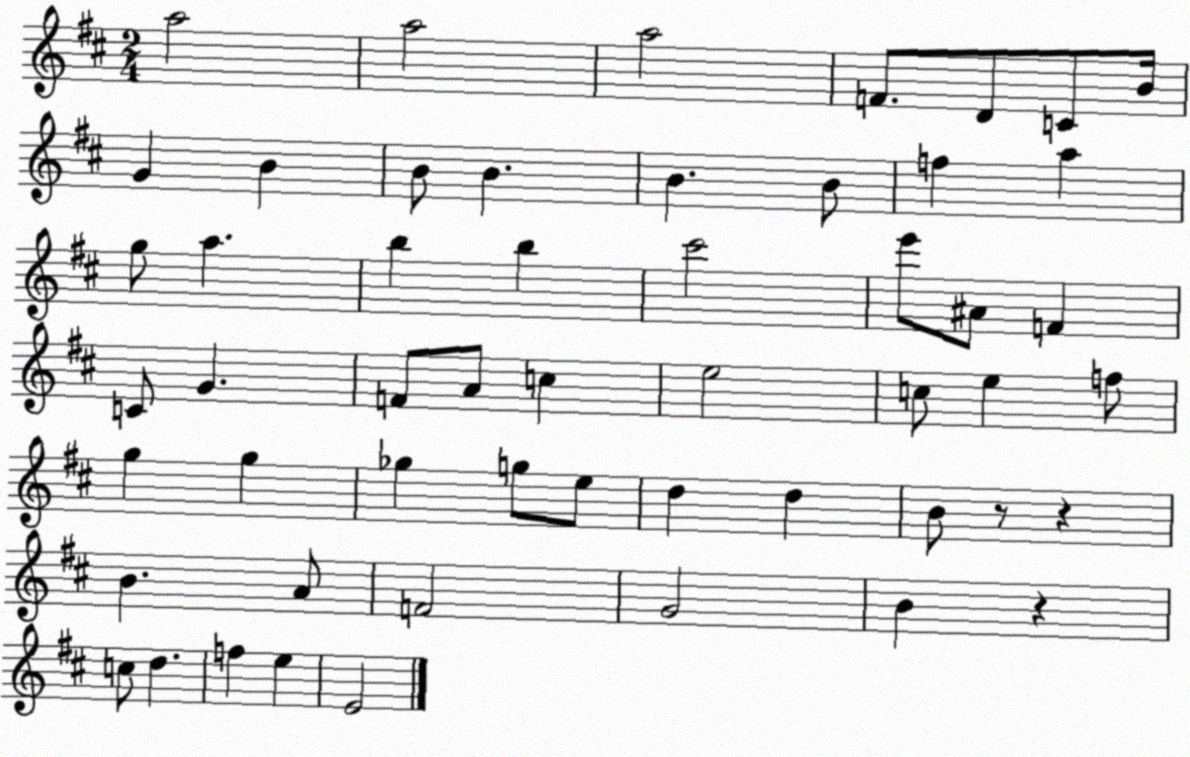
X:1
T:
M:2/4
L:1/8
K:D
a4 | a4 | a4 | =F3/2 D =C B/2 |
G2 B2 | B B3 | B3 B | =f2 a2 |
g a3 | b2 b2 | c'4 | e' ^A =F2 |
=C G3 | =F A =c2 | e4 | =c e2 =f |
g2 g2 | _g2 =g e | d2 d2 | B z z2 |
B3 A | =F4 | G4 | B2 z2 |
=c d3 | =f2 e2 | E4 |]